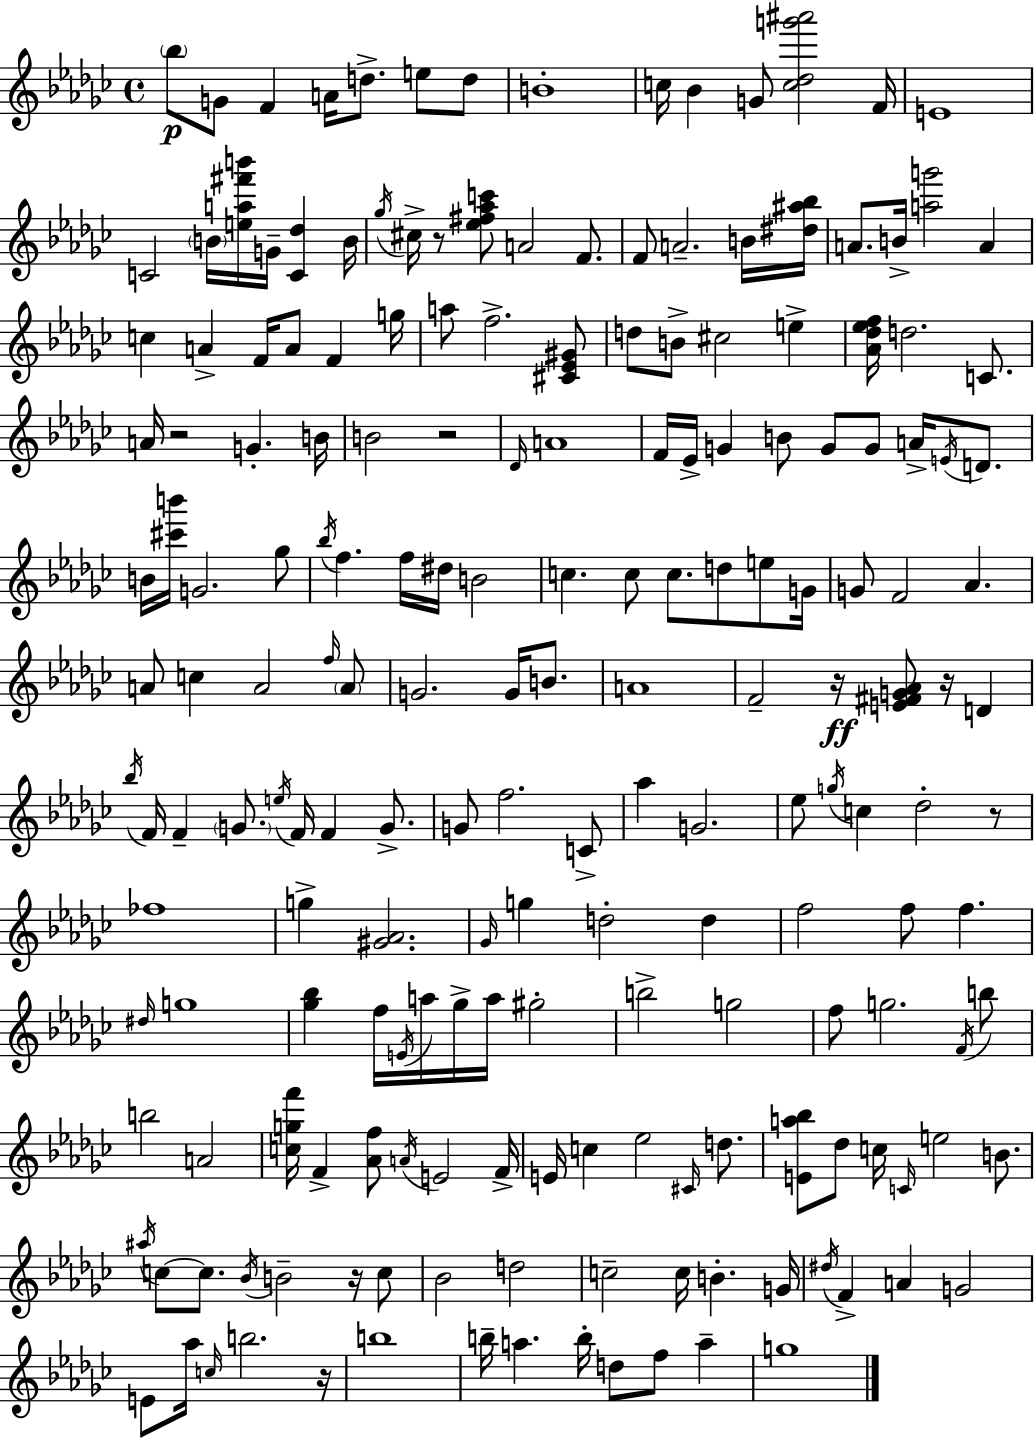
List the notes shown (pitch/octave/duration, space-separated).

Bb5/e G4/e F4/q A4/s D5/e. E5/e D5/e B4/w C5/s Bb4/q G4/e [C5,Db5,G6,A#6]/h F4/s E4/w C4/h B4/s [E5,A5,F#6,B6]/s G4/s [C4,Db5]/q B4/s {Gb5/s} C#5/s R/e [Eb5,F#5,Ab5,C6]/e A4/h F4/e. F4/e A4/h. B4/s [D#5,A#5,Bb5]/s A4/e. B4/s [A5,G6]/h A4/q C5/q A4/q F4/s A4/e F4/q G5/s A5/e F5/h. [C#4,Eb4,G#4]/e D5/e B4/e C#5/h E5/q [Ab4,Db5,Eb5,F5]/s D5/h. C4/e. A4/s R/h G4/q. B4/s B4/h R/h {Db4/s} A4/w F4/s Eb4/s G4/q B4/e G4/e G4/e A4/s {E4/s} D4/e. B4/s [C#6,B6]/s G4/h. Gb5/e {Bb5/s} F5/q. F5/s D#5/s B4/h C5/q. C5/e C5/e. D5/e E5/e G4/s G4/e F4/h Ab4/q. A4/e C5/q A4/h {F5/s} A4/e G4/h. G4/s B4/e. A4/w F4/h R/s [E4,F#4,G4,Ab4]/e R/s D4/q {Bb5/s} F4/s F4/q G4/e. {E5/s} F4/s F4/q G4/e. G4/e F5/h. C4/e Ab5/q G4/h. Eb5/e {G5/s} C5/q Db5/h R/e Fb5/w G5/q [G#4,Ab4]/h. {Gb4/s} G5/q D5/h D5/q F5/h F5/e F5/q. {D#5/s} G5/w [Gb5,Bb5]/q F5/s {E4/s} A5/s Gb5/s A5/s G#5/h B5/h G5/h F5/e G5/h. {F4/s} B5/e B5/h A4/h [C5,G5,F6]/s F4/q [Ab4,F5]/e {A4/s} E4/h F4/s E4/s C5/q Eb5/h {C#4/s} D5/e. [E4,A5,Bb5]/e Db5/e C5/s {C4/s} E5/h B4/e. {A#5/s} C5/e C5/e. {Bb4/s} B4/h R/s C5/e Bb4/h D5/h C5/h C5/s B4/q. G4/s {D#5/s} F4/q A4/q G4/h E4/e Ab5/s {C5/s} B5/h. R/s B5/w B5/s A5/q. B5/s D5/e F5/e A5/q G5/w